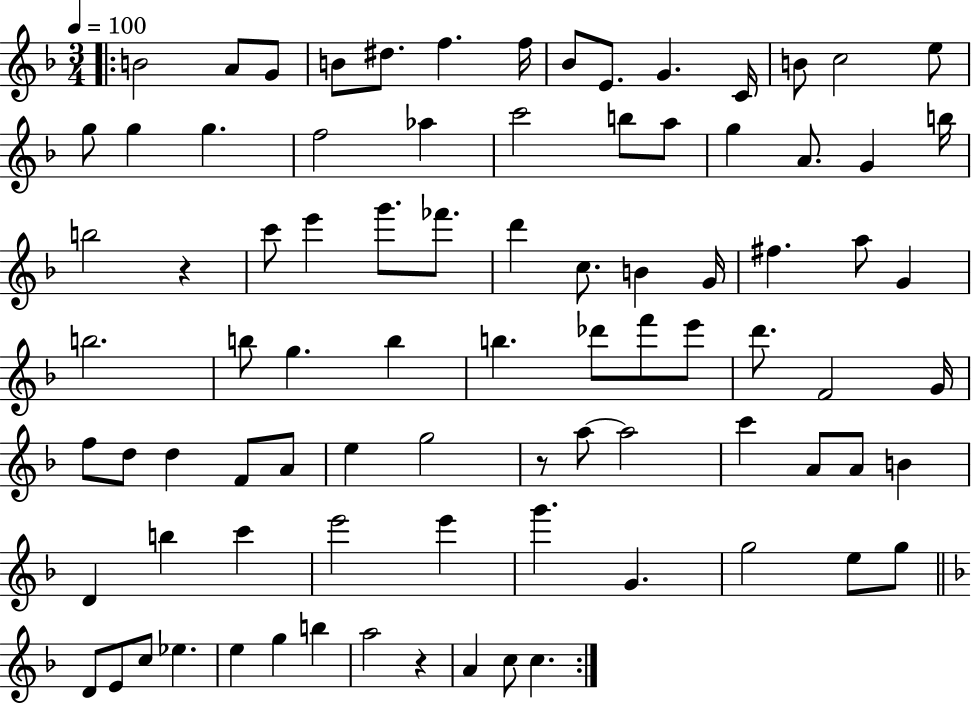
{
  \clef treble
  \numericTimeSignature
  \time 3/4
  \key f \major
  \tempo 4 = 100
  \repeat volta 2 { \bar ".|:" b'2 a'8 g'8 | b'8 dis''8. f''4. f''16 | bes'8 e'8. g'4. c'16 | b'8 c''2 e''8 | \break g''8 g''4 g''4. | f''2 aes''4 | c'''2 b''8 a''8 | g''4 a'8. g'4 b''16 | \break b''2 r4 | c'''8 e'''4 g'''8. fes'''8. | d'''4 c''8. b'4 g'16 | fis''4. a''8 g'4 | \break b''2. | b''8 g''4. b''4 | b''4. des'''8 f'''8 e'''8 | d'''8. f'2 g'16 | \break f''8 d''8 d''4 f'8 a'8 | e''4 g''2 | r8 a''8~ a''2 | c'''4 a'8 a'8 b'4 | \break d'4 b''4 c'''4 | e'''2 e'''4 | g'''4. g'4. | g''2 e''8 g''8 | \break \bar "||" \break \key d \minor d'8 e'8 c''8 ees''4. | e''4 g''4 b''4 | a''2 r4 | a'4 c''8 c''4. | \break }
}